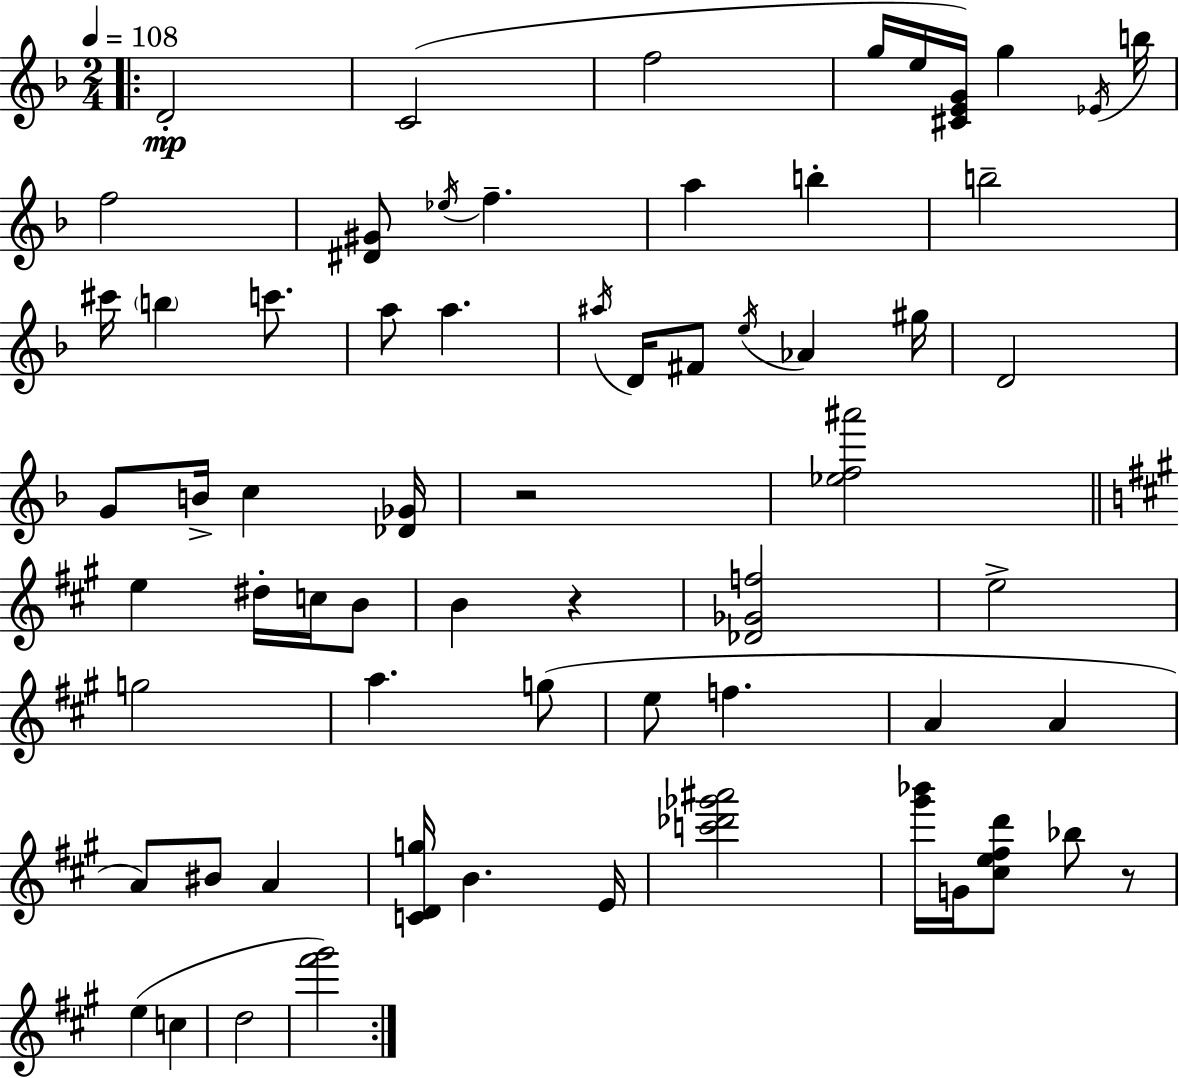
{
  \clef treble
  \numericTimeSignature
  \time 2/4
  \key f \major
  \tempo 4 = 108
  \repeat volta 2 { \bar ".|:" d'2-.\mp | c'2( | f''2 | g''16 e''16 <cis' e' g'>16) g''4 \acciaccatura { ees'16 } b''16 | \break f''2 | <dis' gis'>8 \acciaccatura { ees''16 } f''4.-- | a''4 b''4-. | b''2-- | \break cis'''16 \parenthesize b''4 c'''8. | a''8 a''4. | \acciaccatura { ais''16 } d'16 fis'8 \acciaccatura { e''16 } aes'4 gis''16 | d'2 | \break g'8 b'16-> c''4 <des' ges'>16 | r2 | <ees'' f'' ais'''>2 | \bar "||" \break \key a \major e''4 dis''16-. c''16 b'8 | b'4 r4 | <des' ges' f''>2 | e''2-> | \break g''2 | a''4. g''8( | e''8 f''4. | a'4 a'4 | \break a'8) bis'8 a'4 | <c' d' g''>16 b'4. e'16 | <c''' des''' ges''' ais'''>2 | <gis''' bes'''>16 g'16 <cis'' e'' fis'' d'''>8 bes''8 r8 | \break e''4( c''4 | d''2 | <fis''' gis'''>2) | }
}